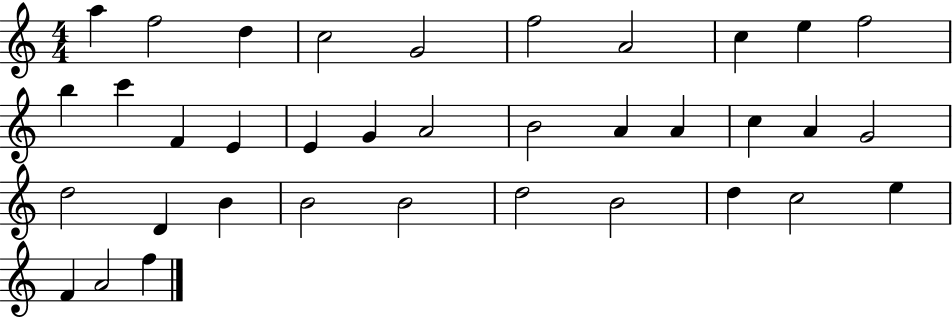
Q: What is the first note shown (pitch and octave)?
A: A5